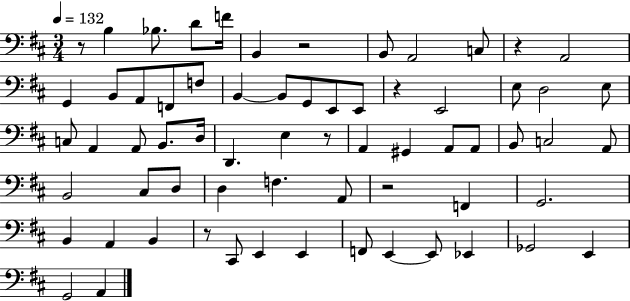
R/e B3/q Bb3/e. D4/e F4/s B2/q R/h B2/e A2/h C3/e R/q A2/h G2/q B2/e A2/e F2/e F3/e B2/q B2/e G2/e E2/e E2/e R/q E2/h E3/e D3/h E3/e C3/e A2/q A2/e B2/e. D3/s D2/q. E3/q R/e A2/q G#2/q A2/e A2/e B2/e C3/h A2/e B2/h C#3/e D3/e D3/q F3/q. A2/e R/h F2/q G2/h. B2/q A2/q B2/q R/e C#2/e E2/q E2/q F2/e E2/q E2/e Eb2/q Gb2/h E2/q G2/h A2/q